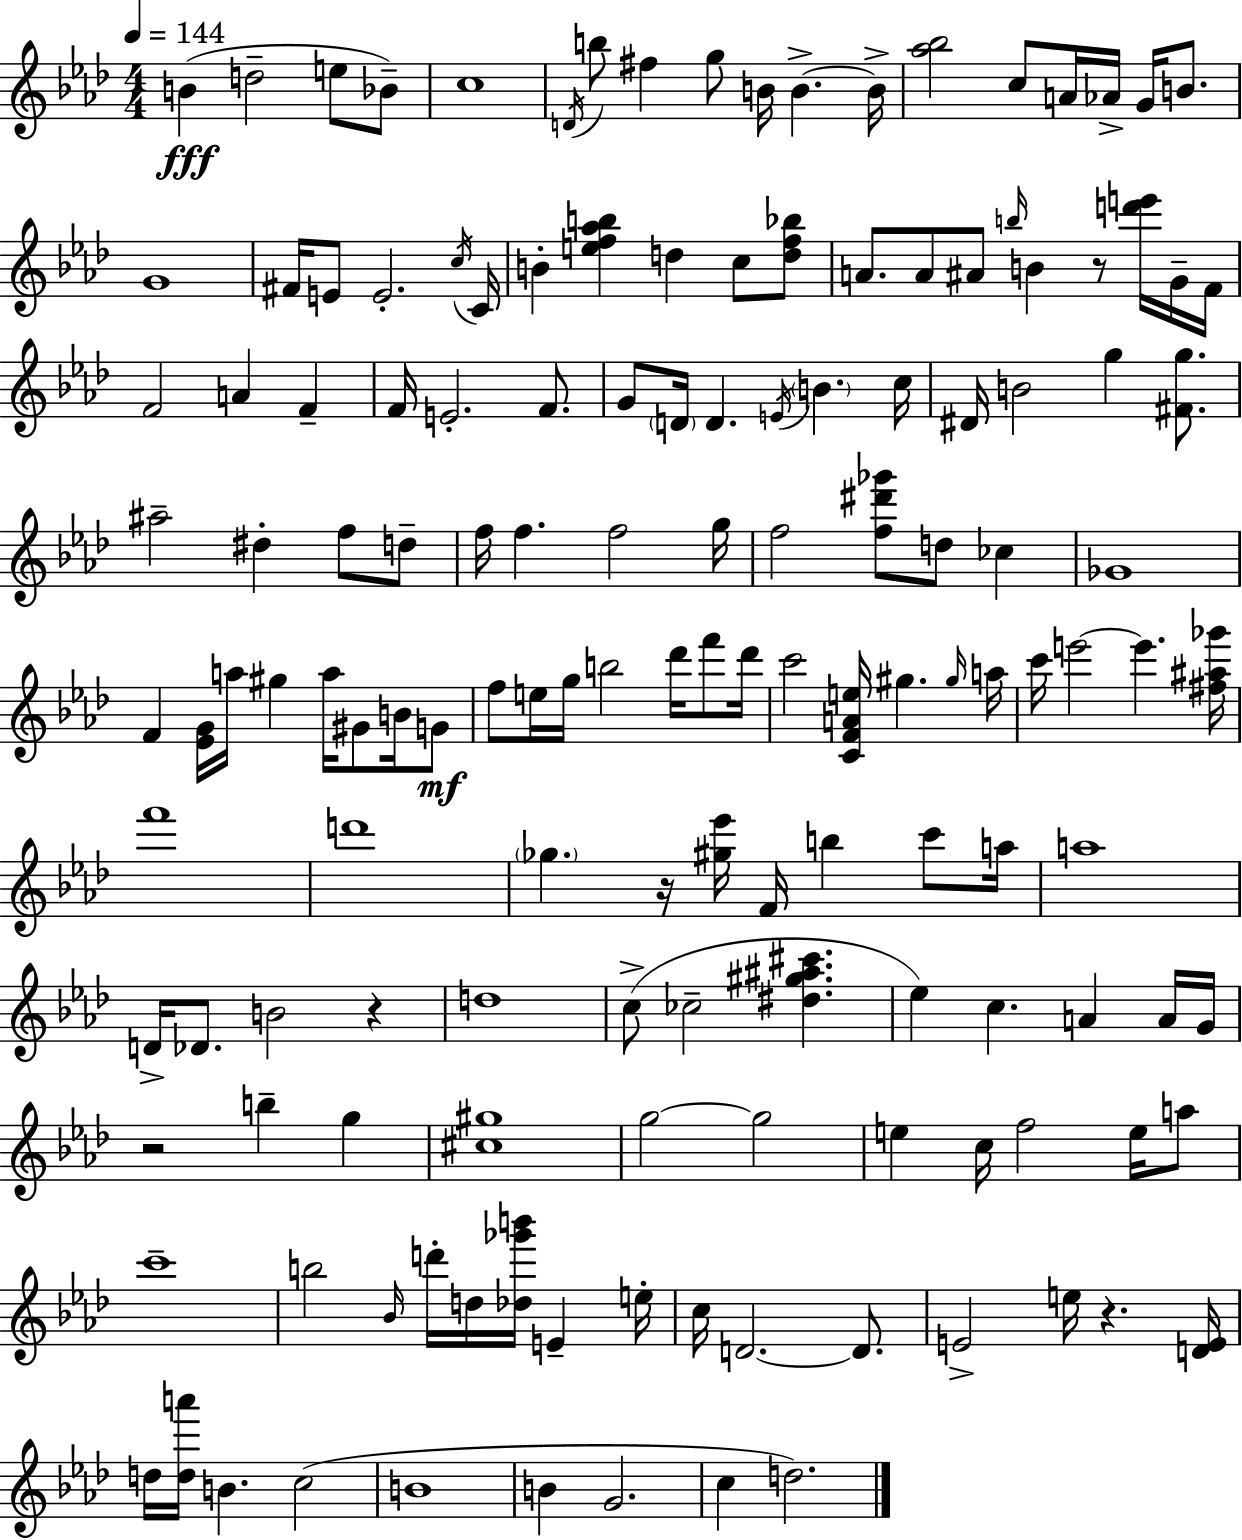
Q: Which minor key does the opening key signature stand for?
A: F minor